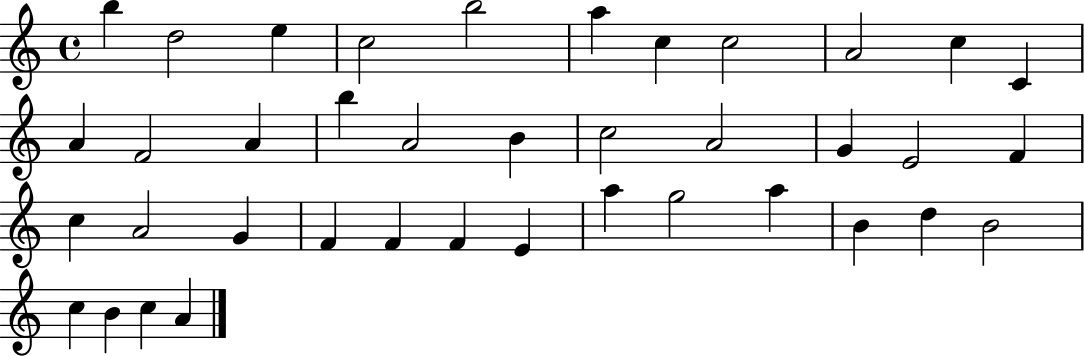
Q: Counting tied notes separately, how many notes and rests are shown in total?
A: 39